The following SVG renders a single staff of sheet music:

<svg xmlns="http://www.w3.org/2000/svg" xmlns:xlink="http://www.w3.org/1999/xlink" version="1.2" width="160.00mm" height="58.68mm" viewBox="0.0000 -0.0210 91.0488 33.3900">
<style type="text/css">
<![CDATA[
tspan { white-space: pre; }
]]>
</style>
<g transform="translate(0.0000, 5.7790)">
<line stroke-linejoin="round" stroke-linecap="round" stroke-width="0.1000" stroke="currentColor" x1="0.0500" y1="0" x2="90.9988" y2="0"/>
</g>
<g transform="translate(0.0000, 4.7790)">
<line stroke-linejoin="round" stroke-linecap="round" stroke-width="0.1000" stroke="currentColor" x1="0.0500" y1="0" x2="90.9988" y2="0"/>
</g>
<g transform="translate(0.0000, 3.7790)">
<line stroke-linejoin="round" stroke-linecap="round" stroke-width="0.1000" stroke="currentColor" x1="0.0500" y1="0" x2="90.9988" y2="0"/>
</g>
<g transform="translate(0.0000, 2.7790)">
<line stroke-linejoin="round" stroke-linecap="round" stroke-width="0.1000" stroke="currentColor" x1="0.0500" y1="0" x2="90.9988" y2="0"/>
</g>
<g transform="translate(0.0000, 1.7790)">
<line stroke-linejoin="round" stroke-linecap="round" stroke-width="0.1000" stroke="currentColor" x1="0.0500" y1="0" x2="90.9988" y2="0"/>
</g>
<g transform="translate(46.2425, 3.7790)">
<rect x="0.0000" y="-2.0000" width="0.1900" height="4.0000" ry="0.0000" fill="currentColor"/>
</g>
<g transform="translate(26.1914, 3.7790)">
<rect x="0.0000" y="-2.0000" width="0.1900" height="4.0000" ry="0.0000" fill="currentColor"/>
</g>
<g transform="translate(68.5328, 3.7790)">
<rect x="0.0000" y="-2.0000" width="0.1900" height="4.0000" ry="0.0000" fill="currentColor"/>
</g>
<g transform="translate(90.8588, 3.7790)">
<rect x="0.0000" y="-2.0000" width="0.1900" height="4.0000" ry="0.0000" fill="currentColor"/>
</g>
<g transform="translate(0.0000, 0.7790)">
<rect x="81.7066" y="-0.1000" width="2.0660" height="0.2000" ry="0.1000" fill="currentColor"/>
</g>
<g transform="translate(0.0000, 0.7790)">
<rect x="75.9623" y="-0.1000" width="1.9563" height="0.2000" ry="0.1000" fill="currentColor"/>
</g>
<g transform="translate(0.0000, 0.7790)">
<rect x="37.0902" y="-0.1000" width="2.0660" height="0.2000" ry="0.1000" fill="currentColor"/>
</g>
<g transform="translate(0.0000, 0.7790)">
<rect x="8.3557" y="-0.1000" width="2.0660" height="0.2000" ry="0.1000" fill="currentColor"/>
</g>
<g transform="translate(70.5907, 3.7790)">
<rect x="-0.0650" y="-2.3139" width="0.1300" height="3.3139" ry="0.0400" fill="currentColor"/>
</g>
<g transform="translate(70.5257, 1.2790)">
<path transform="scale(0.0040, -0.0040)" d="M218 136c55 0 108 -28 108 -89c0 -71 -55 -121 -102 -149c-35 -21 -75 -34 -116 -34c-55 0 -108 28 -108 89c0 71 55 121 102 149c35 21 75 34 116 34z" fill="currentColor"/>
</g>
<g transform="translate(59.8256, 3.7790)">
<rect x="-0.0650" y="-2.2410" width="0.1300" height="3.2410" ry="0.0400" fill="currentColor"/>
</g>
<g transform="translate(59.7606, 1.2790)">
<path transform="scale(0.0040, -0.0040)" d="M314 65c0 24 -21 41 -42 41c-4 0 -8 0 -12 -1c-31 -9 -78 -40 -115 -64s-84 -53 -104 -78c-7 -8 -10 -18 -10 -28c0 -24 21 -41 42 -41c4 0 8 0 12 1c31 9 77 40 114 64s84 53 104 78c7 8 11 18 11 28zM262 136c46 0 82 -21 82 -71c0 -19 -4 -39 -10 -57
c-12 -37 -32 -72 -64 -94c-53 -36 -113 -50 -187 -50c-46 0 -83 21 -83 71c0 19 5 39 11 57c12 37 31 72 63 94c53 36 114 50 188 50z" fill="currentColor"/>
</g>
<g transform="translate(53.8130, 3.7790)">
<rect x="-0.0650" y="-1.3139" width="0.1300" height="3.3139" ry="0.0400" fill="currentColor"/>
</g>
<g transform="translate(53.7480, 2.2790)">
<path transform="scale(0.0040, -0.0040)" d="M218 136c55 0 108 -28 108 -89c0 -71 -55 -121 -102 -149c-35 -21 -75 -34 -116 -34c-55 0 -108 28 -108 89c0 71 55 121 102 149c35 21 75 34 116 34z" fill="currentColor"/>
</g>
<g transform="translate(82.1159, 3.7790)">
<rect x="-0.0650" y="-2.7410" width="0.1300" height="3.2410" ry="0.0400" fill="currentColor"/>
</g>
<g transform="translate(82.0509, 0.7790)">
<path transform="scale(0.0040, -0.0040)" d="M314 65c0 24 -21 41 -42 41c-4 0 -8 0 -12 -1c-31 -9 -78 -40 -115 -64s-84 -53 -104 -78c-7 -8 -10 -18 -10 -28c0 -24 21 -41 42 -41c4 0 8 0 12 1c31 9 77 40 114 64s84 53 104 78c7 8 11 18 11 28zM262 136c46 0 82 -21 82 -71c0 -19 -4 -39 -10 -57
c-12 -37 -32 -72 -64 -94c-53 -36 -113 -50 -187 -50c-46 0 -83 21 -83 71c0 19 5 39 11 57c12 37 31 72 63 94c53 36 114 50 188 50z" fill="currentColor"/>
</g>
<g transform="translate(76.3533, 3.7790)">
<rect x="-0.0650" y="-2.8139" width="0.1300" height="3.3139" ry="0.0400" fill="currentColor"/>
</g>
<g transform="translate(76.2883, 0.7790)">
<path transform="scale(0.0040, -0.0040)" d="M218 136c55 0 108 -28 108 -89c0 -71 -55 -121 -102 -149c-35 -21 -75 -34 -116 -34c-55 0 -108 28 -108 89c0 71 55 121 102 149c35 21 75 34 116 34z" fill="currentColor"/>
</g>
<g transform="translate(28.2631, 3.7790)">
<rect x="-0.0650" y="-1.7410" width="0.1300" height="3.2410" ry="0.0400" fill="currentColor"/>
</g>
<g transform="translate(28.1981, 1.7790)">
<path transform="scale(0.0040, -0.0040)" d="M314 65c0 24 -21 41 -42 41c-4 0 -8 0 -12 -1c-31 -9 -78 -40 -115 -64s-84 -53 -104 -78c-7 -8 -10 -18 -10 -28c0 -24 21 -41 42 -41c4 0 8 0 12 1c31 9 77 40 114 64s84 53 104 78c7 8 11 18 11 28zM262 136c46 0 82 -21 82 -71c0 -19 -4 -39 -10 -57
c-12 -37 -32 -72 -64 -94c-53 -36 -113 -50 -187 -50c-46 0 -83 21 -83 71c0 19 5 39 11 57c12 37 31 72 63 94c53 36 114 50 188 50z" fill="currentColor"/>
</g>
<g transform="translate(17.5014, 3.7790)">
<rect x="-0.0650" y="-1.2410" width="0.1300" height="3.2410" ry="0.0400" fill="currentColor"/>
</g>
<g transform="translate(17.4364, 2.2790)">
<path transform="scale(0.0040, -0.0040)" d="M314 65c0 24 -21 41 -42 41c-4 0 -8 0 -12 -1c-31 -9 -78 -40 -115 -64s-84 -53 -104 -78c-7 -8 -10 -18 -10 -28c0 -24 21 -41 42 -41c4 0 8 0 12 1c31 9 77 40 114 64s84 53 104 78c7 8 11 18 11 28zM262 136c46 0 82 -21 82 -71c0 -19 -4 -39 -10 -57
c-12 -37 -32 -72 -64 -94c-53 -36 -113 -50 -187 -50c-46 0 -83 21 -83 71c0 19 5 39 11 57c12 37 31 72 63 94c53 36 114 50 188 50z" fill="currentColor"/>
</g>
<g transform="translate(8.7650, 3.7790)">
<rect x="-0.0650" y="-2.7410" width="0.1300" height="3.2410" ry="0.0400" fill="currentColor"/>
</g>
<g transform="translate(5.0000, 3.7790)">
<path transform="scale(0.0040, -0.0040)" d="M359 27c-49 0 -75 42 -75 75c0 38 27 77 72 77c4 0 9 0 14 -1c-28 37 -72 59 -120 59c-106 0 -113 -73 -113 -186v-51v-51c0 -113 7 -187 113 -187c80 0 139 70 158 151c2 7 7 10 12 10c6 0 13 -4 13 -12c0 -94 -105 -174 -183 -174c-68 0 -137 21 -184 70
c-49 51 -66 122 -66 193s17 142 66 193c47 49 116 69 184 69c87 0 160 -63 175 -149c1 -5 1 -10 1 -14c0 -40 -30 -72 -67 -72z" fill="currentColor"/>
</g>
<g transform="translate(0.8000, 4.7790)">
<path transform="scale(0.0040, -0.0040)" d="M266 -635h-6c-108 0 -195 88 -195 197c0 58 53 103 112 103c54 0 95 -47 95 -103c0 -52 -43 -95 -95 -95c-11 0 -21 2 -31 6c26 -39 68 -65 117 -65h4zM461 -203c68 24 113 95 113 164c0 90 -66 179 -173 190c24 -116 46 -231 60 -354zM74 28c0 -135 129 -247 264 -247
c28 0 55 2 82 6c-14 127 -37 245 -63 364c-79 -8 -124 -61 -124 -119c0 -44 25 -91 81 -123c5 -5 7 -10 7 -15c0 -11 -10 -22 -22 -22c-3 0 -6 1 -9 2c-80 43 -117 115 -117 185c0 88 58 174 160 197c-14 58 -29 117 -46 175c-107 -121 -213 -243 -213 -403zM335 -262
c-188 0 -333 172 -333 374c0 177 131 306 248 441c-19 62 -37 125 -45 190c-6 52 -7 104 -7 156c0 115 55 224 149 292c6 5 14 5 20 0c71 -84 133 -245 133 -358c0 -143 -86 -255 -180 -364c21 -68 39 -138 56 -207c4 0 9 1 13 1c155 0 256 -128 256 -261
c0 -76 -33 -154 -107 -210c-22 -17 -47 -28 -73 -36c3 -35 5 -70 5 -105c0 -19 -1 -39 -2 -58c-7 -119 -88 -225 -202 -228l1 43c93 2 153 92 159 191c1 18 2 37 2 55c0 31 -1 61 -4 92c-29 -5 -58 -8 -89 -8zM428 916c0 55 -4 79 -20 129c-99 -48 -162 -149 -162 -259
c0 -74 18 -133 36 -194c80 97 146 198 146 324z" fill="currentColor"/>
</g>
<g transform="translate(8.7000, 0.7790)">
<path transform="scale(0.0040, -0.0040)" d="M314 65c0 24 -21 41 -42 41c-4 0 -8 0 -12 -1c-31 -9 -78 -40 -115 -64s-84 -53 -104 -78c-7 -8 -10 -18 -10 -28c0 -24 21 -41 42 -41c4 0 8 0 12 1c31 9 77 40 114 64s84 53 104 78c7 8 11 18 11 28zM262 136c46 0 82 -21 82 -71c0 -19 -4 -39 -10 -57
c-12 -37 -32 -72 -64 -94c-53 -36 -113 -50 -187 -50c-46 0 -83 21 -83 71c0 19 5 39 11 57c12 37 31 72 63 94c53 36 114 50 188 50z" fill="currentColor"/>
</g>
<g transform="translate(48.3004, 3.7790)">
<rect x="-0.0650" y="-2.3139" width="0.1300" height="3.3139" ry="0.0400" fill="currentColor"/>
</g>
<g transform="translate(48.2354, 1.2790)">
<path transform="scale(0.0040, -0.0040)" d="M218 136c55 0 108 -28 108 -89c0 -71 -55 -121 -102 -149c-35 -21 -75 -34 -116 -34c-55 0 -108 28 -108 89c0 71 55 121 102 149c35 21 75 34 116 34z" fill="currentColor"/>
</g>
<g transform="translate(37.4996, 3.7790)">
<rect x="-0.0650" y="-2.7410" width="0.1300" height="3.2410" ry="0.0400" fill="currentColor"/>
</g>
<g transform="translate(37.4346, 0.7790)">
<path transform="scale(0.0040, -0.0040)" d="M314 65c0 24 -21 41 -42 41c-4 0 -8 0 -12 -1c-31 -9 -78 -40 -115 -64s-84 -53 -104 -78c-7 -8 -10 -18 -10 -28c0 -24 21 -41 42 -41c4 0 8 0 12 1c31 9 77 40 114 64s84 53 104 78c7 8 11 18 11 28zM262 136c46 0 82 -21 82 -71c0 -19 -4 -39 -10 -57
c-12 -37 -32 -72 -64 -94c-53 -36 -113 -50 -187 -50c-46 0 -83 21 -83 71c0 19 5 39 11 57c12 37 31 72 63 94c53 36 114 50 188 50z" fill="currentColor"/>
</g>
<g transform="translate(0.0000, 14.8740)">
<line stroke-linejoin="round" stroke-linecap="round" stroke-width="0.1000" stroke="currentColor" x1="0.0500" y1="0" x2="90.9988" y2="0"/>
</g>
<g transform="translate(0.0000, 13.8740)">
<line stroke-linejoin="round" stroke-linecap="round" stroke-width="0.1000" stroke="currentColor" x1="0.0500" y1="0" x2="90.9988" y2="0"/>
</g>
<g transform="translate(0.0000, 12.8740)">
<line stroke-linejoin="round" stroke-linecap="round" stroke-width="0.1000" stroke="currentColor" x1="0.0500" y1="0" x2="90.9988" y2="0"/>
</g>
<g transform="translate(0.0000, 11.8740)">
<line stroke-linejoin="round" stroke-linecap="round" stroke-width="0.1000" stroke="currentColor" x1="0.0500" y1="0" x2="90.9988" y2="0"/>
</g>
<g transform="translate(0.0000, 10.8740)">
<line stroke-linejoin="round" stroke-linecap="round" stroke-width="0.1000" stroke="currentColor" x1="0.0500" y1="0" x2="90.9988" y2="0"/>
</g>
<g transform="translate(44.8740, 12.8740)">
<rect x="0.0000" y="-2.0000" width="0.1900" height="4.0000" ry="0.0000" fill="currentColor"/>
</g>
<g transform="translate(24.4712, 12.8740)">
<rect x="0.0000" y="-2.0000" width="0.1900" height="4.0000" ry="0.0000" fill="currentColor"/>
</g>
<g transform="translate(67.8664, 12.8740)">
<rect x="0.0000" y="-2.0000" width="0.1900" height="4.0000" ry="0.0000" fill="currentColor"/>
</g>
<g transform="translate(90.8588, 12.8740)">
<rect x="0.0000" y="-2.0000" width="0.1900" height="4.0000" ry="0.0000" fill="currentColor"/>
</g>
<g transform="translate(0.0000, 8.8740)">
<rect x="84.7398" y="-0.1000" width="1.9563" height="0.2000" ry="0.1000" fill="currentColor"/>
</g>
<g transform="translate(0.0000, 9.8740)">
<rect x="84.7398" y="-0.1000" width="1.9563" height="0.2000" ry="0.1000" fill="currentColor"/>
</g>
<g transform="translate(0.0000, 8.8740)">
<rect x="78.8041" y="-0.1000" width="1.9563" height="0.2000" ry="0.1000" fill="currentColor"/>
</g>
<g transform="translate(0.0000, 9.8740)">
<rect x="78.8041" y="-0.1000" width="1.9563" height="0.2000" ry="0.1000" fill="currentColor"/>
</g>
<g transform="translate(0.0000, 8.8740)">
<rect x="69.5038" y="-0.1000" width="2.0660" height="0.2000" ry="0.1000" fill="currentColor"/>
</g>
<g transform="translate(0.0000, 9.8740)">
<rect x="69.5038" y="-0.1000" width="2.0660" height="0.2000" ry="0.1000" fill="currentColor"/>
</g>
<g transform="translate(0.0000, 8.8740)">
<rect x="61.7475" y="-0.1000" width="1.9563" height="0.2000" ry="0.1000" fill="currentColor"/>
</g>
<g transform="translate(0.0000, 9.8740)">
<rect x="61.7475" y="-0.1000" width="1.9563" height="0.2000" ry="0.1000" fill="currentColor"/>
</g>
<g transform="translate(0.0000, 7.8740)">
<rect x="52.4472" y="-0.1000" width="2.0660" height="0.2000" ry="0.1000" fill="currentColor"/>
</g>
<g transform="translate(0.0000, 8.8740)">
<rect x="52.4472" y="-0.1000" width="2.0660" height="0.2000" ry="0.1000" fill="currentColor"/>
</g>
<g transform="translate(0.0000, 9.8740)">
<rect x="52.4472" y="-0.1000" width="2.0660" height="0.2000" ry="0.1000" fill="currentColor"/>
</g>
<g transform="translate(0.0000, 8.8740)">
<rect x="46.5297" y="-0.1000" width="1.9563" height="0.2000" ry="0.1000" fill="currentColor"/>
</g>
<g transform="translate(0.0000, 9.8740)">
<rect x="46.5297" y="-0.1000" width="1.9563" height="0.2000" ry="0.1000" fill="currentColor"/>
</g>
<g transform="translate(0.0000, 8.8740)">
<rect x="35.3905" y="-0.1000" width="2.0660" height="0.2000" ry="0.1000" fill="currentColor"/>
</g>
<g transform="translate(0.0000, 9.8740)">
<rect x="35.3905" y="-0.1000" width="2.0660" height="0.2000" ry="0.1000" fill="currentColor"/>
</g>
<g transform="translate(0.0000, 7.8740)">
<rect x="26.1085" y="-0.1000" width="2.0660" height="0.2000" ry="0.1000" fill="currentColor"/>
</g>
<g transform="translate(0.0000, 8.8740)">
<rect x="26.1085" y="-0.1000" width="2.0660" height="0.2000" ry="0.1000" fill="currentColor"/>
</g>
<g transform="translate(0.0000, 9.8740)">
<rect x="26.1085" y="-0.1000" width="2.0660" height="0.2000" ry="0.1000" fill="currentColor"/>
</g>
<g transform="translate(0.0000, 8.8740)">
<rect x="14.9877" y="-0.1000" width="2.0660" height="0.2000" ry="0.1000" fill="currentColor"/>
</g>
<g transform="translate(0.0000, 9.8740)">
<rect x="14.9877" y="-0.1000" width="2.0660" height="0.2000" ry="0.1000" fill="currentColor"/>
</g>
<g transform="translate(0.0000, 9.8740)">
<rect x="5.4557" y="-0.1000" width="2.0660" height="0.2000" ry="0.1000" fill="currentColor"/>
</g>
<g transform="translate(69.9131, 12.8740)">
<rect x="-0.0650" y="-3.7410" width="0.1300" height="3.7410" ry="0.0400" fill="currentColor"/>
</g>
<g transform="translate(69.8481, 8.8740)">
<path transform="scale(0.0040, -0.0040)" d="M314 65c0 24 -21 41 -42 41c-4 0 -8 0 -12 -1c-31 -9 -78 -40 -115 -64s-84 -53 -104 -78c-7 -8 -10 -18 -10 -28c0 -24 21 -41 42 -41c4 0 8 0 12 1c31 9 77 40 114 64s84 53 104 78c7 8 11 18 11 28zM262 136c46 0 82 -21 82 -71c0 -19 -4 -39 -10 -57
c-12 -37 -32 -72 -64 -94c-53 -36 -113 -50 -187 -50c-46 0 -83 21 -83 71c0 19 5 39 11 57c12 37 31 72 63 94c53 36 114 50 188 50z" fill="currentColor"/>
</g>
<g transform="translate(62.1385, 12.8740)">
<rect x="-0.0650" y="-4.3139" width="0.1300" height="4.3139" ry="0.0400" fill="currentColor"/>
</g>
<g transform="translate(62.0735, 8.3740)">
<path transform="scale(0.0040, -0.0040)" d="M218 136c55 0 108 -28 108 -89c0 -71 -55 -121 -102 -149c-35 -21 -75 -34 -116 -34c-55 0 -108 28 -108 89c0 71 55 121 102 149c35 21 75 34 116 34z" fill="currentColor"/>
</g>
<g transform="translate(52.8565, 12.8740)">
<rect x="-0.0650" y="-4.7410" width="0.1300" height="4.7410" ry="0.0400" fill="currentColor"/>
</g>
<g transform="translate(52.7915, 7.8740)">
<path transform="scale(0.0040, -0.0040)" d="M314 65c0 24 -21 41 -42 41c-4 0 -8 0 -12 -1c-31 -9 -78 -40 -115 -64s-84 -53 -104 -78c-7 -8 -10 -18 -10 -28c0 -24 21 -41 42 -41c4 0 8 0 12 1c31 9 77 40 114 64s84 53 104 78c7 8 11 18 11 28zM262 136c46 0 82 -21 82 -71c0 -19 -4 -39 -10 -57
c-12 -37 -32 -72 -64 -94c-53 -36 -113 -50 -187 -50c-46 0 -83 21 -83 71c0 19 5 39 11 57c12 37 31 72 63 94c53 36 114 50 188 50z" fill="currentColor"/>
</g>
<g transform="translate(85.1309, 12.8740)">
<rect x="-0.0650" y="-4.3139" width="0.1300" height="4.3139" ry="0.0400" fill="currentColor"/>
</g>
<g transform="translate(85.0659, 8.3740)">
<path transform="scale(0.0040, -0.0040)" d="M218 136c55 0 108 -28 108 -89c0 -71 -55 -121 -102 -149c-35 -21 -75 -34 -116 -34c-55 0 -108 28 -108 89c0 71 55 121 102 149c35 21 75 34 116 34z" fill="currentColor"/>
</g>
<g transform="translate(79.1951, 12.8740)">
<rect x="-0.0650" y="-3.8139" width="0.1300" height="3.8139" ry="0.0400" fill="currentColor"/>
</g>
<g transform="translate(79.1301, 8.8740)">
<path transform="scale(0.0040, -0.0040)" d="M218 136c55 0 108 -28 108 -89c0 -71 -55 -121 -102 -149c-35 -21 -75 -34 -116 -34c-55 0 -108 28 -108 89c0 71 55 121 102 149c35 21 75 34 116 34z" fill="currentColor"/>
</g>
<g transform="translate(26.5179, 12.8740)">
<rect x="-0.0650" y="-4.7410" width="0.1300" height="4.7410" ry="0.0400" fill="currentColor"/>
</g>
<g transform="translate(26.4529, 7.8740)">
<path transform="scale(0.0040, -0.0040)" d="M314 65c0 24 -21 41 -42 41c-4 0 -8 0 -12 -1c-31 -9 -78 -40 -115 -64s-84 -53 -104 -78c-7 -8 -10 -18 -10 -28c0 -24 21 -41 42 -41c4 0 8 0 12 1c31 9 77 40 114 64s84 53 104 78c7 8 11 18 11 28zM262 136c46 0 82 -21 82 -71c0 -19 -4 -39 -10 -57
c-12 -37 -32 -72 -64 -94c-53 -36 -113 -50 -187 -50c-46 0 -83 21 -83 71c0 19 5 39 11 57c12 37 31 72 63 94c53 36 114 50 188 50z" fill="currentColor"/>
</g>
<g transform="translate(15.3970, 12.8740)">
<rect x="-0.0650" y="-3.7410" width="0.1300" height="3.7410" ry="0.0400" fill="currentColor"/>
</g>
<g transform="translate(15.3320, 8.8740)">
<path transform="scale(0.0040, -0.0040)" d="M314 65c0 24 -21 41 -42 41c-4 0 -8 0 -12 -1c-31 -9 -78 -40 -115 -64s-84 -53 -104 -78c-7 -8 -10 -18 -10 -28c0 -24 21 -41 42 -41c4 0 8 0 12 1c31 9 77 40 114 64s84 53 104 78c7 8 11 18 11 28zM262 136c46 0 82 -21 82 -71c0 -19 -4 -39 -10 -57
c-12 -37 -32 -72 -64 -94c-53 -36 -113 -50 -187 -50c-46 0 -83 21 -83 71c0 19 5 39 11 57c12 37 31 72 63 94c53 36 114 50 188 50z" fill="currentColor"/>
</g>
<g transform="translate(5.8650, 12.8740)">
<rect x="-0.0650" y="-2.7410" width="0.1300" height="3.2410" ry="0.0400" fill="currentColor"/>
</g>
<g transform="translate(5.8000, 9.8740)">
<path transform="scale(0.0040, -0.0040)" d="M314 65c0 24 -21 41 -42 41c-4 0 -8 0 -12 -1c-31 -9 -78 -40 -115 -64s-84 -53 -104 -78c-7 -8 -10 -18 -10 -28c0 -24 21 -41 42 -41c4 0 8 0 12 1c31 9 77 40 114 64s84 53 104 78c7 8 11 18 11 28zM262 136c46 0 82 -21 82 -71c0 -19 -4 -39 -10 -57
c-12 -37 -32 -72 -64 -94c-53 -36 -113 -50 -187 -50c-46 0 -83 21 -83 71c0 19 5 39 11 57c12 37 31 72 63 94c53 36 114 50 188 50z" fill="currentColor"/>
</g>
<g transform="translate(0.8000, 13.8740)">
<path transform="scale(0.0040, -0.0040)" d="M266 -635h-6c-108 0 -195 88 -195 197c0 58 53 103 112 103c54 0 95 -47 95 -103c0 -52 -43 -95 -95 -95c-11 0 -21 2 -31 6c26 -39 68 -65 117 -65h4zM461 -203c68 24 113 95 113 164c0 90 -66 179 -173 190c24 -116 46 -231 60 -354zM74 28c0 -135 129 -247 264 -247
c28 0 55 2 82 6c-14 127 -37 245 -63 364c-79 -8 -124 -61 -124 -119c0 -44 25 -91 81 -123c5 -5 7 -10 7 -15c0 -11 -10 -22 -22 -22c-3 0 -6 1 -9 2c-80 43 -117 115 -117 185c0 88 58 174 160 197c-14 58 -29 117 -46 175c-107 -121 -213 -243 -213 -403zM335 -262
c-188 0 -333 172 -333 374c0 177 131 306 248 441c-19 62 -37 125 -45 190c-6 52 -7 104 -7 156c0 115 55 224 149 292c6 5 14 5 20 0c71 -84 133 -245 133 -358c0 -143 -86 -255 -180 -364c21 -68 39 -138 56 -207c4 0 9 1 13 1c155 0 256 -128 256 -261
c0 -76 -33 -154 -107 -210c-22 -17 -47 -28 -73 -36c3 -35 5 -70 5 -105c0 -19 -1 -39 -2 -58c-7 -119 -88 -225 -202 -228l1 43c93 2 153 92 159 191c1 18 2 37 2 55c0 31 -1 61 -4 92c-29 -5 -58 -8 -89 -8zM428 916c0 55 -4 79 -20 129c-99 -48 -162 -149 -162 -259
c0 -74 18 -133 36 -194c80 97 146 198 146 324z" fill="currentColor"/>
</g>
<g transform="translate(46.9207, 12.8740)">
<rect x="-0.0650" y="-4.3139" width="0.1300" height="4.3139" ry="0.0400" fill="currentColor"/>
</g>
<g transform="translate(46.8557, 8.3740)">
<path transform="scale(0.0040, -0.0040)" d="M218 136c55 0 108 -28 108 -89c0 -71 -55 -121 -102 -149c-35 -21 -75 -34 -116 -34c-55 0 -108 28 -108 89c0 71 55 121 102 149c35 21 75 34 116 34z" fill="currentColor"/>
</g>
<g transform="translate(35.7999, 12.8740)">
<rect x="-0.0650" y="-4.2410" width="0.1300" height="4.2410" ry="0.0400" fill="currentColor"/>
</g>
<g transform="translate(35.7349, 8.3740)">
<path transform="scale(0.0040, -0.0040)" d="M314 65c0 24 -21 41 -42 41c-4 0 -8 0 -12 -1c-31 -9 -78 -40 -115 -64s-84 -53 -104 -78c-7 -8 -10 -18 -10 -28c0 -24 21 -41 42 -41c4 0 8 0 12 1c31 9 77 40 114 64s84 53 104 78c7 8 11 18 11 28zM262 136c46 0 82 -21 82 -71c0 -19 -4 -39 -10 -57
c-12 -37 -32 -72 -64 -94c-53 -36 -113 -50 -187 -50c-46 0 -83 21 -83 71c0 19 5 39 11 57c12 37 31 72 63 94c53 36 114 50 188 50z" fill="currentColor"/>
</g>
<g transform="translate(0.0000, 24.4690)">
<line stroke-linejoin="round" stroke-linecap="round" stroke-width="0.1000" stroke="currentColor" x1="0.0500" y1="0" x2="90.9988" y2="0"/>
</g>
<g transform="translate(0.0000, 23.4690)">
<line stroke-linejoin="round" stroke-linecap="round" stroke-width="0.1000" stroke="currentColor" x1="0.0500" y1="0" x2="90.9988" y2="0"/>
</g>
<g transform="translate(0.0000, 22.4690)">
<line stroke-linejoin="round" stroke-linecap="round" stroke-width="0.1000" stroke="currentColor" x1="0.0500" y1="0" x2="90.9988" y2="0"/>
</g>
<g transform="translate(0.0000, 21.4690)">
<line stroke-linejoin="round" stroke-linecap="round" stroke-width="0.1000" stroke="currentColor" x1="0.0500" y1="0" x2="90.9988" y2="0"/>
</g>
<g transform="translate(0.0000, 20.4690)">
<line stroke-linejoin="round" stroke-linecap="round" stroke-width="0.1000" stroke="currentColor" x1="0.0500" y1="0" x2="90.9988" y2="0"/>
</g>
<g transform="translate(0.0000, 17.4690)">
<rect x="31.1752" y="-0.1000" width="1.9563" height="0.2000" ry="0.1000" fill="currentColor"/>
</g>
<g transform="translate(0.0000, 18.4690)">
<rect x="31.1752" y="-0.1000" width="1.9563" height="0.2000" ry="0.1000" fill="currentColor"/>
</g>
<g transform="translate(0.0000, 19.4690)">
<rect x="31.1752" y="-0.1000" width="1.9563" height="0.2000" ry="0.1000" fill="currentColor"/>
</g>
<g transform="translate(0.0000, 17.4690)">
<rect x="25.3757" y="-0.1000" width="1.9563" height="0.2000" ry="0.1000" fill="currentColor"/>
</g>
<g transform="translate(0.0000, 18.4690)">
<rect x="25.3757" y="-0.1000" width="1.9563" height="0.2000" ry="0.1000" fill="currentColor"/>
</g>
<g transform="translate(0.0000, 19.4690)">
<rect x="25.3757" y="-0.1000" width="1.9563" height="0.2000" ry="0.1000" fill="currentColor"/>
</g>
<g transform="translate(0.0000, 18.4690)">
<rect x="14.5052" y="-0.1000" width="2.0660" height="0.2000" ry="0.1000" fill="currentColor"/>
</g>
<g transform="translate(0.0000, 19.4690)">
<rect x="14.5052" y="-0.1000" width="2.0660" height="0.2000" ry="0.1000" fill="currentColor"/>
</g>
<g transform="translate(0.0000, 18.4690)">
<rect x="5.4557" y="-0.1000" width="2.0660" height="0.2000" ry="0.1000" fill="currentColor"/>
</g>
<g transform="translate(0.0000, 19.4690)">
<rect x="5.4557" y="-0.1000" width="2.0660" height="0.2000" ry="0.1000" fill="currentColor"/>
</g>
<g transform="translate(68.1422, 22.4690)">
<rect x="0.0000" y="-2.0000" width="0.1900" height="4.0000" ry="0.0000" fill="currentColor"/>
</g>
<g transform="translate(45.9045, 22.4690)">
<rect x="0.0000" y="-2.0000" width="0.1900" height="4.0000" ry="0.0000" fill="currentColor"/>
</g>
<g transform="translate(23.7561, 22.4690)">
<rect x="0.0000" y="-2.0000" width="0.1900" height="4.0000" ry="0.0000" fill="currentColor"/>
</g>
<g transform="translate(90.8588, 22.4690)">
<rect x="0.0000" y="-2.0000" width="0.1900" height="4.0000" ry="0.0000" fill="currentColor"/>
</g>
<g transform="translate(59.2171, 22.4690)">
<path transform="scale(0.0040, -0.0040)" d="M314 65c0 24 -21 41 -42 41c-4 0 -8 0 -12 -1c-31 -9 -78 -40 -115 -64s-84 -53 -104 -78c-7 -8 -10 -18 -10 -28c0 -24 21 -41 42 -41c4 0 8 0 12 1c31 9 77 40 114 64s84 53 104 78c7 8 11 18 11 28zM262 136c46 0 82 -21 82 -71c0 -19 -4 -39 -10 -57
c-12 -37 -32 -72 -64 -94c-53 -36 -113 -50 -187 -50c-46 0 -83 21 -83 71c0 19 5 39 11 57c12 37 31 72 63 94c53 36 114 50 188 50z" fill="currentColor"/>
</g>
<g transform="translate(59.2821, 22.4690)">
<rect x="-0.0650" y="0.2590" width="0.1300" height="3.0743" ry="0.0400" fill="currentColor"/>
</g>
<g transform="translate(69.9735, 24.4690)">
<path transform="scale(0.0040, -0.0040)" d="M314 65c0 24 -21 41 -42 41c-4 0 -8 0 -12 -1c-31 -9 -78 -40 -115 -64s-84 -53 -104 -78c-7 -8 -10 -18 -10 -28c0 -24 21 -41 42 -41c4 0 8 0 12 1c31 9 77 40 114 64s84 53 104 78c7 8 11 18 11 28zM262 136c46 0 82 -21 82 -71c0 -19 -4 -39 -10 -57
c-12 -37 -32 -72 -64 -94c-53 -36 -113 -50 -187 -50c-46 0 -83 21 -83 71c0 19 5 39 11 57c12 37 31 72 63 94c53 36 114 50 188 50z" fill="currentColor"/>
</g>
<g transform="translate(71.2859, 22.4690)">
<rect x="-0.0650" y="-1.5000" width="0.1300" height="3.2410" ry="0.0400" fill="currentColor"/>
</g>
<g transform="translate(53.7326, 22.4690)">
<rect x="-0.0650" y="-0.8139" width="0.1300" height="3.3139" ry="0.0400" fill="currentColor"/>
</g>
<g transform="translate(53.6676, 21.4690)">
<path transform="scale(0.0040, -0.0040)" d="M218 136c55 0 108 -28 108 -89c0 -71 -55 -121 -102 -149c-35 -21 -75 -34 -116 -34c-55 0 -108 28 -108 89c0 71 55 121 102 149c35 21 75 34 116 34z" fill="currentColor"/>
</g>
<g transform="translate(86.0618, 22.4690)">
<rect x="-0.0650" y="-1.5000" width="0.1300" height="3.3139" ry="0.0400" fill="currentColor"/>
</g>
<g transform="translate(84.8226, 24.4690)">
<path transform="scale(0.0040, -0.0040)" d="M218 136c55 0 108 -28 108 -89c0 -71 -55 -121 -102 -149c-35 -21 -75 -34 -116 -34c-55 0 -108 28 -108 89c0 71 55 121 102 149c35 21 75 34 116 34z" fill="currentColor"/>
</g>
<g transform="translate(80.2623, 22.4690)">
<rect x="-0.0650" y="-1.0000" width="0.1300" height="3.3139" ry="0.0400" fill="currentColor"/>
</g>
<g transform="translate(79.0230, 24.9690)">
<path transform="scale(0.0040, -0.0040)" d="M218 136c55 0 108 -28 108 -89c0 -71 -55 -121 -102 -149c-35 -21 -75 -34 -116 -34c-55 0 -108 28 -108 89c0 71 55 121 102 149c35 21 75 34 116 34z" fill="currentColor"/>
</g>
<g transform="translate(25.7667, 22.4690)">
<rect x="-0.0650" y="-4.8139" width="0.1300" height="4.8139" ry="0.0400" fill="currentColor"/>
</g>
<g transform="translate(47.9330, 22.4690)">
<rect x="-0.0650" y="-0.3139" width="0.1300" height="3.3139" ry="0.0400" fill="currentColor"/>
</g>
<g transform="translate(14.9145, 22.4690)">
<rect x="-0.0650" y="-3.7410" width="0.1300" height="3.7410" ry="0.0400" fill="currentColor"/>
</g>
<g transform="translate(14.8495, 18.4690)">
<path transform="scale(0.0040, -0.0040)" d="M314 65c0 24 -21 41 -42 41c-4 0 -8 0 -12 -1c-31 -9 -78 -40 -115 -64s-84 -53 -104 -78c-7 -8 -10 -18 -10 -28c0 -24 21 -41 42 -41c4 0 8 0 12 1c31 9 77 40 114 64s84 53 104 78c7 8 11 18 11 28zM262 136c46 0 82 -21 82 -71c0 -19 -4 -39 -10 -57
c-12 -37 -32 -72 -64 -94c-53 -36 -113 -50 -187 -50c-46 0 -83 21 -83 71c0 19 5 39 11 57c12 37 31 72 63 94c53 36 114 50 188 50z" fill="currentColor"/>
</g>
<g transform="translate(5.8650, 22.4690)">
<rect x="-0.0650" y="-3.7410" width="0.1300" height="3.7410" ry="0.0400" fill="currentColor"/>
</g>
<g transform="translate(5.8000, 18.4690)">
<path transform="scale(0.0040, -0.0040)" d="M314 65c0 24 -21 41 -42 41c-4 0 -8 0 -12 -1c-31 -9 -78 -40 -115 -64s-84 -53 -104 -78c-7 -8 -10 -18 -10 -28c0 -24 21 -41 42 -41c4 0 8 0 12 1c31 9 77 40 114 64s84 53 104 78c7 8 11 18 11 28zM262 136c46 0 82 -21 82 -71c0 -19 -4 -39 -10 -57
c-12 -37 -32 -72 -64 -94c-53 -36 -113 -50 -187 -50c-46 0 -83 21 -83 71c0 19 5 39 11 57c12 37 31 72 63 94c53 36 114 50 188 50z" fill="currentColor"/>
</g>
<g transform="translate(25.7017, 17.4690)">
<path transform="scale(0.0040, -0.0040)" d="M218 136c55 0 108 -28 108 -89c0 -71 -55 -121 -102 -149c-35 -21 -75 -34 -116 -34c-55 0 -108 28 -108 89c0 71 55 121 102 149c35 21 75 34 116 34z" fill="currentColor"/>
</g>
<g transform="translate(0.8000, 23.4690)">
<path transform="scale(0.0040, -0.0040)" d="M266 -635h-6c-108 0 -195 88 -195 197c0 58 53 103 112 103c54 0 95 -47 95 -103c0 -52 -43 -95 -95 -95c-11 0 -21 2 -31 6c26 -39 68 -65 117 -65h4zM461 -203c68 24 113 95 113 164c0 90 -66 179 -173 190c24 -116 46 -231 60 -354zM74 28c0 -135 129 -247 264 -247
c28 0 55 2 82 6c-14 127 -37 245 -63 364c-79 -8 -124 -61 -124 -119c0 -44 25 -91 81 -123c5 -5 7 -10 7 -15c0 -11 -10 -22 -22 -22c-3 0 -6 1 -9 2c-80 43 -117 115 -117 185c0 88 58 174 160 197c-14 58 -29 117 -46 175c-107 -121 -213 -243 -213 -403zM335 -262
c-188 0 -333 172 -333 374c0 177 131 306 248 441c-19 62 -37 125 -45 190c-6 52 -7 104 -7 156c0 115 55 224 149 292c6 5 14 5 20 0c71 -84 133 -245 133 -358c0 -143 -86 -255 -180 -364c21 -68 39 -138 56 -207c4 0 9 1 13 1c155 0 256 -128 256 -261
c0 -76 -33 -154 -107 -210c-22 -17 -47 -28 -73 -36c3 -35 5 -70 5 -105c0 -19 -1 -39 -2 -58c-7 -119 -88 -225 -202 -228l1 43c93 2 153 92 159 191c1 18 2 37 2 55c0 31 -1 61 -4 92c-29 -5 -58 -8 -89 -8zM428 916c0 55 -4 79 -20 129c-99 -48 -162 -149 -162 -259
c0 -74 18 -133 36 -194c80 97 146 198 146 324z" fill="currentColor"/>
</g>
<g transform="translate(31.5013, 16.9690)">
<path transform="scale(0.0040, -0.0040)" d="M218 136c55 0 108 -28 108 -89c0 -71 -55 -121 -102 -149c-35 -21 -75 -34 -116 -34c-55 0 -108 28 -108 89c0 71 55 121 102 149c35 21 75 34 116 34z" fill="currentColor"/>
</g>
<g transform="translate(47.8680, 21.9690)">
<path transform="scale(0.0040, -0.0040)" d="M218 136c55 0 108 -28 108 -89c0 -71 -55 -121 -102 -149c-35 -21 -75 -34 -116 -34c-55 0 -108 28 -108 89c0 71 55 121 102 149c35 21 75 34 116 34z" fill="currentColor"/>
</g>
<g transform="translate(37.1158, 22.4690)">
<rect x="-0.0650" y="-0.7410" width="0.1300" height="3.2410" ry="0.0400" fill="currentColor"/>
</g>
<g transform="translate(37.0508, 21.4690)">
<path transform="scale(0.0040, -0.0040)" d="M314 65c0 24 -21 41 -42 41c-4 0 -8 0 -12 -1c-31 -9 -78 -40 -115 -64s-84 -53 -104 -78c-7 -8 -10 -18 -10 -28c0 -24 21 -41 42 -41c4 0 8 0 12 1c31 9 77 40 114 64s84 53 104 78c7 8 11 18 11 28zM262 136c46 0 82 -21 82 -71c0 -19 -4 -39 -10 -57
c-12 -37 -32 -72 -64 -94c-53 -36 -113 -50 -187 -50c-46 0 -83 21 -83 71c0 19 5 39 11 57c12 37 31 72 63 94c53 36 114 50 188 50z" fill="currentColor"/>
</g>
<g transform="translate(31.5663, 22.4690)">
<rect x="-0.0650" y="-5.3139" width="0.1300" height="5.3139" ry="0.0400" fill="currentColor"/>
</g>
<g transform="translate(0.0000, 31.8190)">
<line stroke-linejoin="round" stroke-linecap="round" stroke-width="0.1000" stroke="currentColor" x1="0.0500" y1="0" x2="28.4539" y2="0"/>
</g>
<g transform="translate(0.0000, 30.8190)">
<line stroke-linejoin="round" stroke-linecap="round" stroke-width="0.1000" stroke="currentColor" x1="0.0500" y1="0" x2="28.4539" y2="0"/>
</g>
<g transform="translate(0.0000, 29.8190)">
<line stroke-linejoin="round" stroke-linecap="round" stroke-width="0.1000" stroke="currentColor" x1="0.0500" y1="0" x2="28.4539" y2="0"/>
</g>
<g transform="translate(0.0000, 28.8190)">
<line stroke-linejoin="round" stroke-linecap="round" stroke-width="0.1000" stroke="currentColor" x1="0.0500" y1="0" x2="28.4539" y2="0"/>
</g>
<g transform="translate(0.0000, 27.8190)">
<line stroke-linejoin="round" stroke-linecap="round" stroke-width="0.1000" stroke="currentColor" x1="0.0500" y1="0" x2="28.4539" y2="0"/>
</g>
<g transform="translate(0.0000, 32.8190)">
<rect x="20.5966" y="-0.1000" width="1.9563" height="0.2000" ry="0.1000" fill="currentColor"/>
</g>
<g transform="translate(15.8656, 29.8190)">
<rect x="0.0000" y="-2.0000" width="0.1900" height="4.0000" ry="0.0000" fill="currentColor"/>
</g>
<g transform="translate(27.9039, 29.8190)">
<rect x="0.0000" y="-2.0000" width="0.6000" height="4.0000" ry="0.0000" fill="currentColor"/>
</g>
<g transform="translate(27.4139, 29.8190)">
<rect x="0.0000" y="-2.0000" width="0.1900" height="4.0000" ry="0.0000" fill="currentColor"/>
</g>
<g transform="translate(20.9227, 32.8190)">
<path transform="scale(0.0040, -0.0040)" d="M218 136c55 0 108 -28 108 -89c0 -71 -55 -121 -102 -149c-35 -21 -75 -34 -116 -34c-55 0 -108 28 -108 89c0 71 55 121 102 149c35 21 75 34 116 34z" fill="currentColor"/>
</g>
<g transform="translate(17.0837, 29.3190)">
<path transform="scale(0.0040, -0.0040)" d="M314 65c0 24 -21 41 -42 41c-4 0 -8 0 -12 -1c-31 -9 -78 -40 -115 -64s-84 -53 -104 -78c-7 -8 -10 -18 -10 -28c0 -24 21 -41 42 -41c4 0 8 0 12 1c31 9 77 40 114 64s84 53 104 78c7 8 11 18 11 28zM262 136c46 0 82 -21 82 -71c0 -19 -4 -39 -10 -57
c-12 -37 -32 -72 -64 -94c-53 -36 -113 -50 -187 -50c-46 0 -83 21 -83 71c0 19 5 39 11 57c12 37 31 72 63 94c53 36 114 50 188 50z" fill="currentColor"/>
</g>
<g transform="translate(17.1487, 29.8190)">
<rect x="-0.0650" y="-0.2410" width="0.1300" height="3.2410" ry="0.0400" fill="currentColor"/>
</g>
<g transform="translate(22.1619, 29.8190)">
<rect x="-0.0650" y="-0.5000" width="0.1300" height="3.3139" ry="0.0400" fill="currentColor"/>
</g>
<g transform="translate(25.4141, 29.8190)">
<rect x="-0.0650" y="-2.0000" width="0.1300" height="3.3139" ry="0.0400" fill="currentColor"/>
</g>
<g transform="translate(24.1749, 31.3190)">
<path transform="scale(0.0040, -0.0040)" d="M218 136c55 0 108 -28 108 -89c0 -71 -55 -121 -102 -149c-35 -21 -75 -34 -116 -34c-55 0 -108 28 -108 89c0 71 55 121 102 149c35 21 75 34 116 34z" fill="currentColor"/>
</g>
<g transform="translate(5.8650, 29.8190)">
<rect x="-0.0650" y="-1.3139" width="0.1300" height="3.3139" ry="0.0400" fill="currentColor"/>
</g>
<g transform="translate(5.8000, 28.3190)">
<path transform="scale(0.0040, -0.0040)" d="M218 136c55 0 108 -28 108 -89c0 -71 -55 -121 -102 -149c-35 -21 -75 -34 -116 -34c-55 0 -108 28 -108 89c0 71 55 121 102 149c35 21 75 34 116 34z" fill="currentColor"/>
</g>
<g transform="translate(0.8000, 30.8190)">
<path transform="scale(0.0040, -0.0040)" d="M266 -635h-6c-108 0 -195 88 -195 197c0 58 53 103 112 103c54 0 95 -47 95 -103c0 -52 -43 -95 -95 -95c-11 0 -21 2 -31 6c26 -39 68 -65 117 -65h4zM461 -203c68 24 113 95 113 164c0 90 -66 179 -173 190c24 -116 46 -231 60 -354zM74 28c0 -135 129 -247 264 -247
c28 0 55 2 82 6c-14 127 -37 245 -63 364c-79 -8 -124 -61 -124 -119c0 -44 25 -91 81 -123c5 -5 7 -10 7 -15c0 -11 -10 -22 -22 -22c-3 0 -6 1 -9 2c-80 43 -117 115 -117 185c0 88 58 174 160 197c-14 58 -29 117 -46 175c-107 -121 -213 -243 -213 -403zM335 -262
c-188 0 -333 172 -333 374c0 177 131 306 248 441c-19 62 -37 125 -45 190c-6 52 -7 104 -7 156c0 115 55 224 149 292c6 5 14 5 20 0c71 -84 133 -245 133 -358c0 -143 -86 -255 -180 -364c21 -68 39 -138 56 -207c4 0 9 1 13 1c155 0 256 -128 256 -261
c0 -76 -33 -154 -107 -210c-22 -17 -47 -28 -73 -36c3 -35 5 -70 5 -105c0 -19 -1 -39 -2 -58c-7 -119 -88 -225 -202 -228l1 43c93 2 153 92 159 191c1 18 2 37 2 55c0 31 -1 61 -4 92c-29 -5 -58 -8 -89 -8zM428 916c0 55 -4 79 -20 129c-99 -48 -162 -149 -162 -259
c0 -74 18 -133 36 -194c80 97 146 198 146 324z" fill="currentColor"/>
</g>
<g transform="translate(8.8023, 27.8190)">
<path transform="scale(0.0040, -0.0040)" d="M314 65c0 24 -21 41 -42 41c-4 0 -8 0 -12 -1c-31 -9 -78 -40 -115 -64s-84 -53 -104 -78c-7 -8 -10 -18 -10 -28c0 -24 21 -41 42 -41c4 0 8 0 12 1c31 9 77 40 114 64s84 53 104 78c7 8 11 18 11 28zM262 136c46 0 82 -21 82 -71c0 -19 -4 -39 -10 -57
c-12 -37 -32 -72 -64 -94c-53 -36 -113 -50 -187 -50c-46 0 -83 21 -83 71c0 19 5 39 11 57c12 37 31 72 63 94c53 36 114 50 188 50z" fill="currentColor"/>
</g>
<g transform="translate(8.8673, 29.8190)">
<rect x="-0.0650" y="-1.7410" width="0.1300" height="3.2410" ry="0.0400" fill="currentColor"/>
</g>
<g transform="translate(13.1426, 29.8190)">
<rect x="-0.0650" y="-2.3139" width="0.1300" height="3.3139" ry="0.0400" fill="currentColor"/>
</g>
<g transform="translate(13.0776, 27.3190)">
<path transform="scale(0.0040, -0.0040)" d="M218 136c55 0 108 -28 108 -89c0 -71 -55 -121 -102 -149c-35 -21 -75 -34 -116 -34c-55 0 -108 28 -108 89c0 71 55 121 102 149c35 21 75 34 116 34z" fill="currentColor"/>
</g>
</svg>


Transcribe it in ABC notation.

X:1
T:
M:C
L:1/8
K:C
a4 e4 | f4 a4 | g2 e2 g4 | g2 a2 a4 |
a4 c'4 | e'4 d'4 | d'2 e'4 d'2 | c'4 c'2 d'2 |
c'4 c'4 | e'2 f'2 d4 | c2 d2 B4 | E4 D2 E2 |
e2 f4 g2 | c4 C2 F2 |]